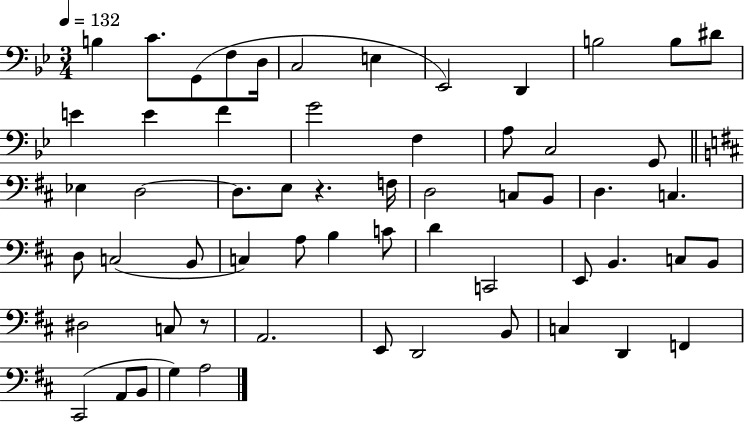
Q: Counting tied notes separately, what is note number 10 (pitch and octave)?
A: B3